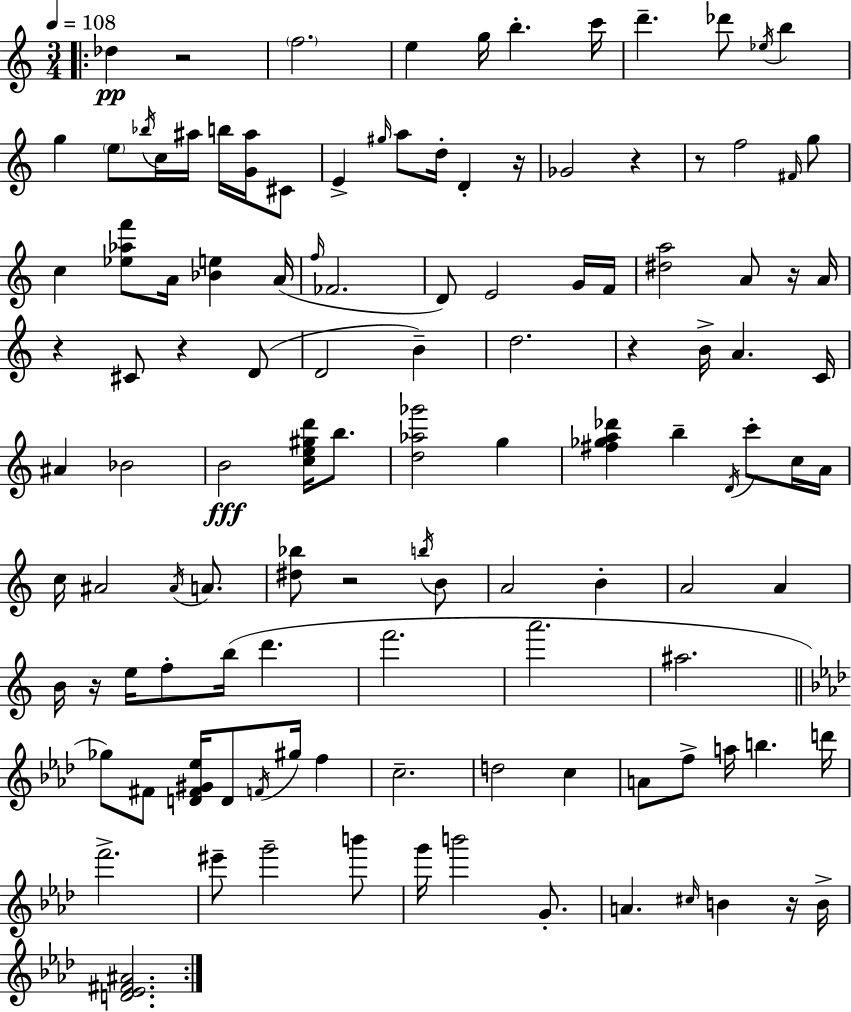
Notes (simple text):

Db5/q R/h F5/h. E5/q G5/s B5/q. C6/s D6/q. Db6/e {Eb5/s} B5/q G5/q E5/e {Bb5/s} C5/s A#5/s B5/s [G4,A#5]/s C#4/e E4/q {G#5/s} A5/e D5/s D4/q R/s Gb4/h R/q R/e F5/h {F#4/s} G5/e C5/q [Eb5,Ab5,F6]/e A4/s [Bb4,E5]/q A4/s {F5/s} Fb4/h. D4/e E4/h G4/s F4/s [D#5,A5]/h A4/e R/s A4/s R/q C#4/e R/q D4/e D4/h B4/q D5/h. R/q B4/s A4/q. C4/s A#4/q Bb4/h B4/h [C5,E5,G#5,D6]/s B5/e. [D5,Ab5,Gb6]/h G5/q [F#5,Gb5,A5,Db6]/q B5/q {D4/s} C6/e C5/s A4/s C5/s A#4/h {A#4/s} A4/e. [D#5,Bb5]/e R/h {B5/s} B4/e A4/h B4/q A4/h A4/q B4/s R/s E5/s F5/e B5/s D6/q. F6/h. A6/h. A#5/h. Gb5/e F#4/e [D4,F#4,G#4,Eb5]/s D4/e {F4/s} G#5/s F5/q C5/h. D5/h C5/q A4/e F5/e A5/s B5/q. D6/s F6/h. E#6/e G6/h B6/e G6/s B6/h G4/e. A4/q. {C#5/s} B4/q R/s B4/s [D4,Eb4,F#4,A#4]/h.